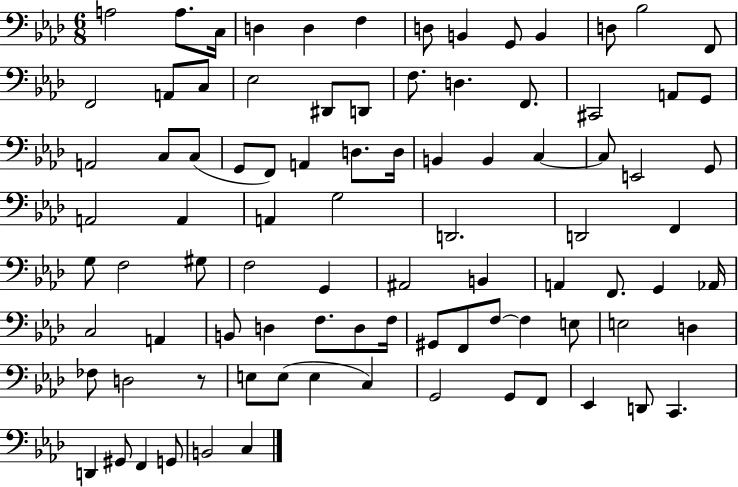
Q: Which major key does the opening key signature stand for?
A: Ab major